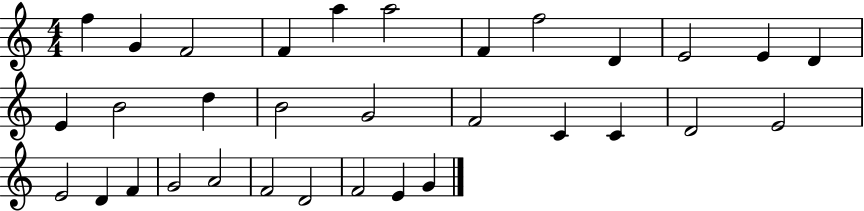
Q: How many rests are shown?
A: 0